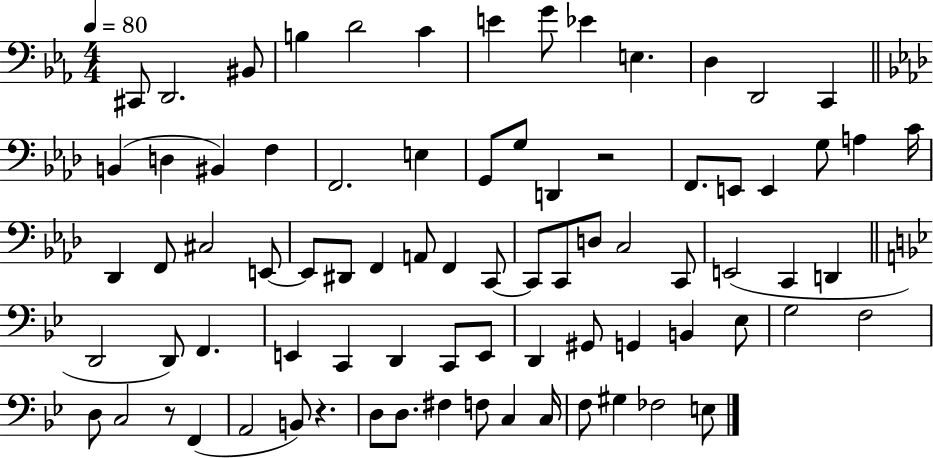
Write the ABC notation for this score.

X:1
T:
M:4/4
L:1/8
Q:1/4=80
K:Eb clef=bass
^C,, D,,6 ^B,, | =B,2 D4 C2 | =E2 G _E2 =E,3 | D,2 D,,4 C,,2 ||
K:Fm clef=bass
(=B,,2 =D,2 ^B,,2) F,2 | F,,6 =E,2 | G,, G, =D,,2 z4 | F,,3/2 =E,, =E,,2 G, =A,2 C/2 |
D,,2 F,, ^C,4 =E,,- | =E,, ^D,, F,,2 =A,, F,,2 C,,- | C,, C,, =D, C,4 C,, | (=E,,4 C,,2 =D,,2 ||
K:Gm clef=bass
D,,4 D,,) F,,3 | =E,,2 C,,2 D,,2 C,, =E,, | D,,2 ^G,, =G,,2 =B,,2 E, | G,4 F,4 |
D, C,4 z (F,,2 | A,,4 =B,,) z3 | D, D,3/2 ^F,2 =F, C,2 C,/2 | F, ^G,2 _F,4 =E, |]